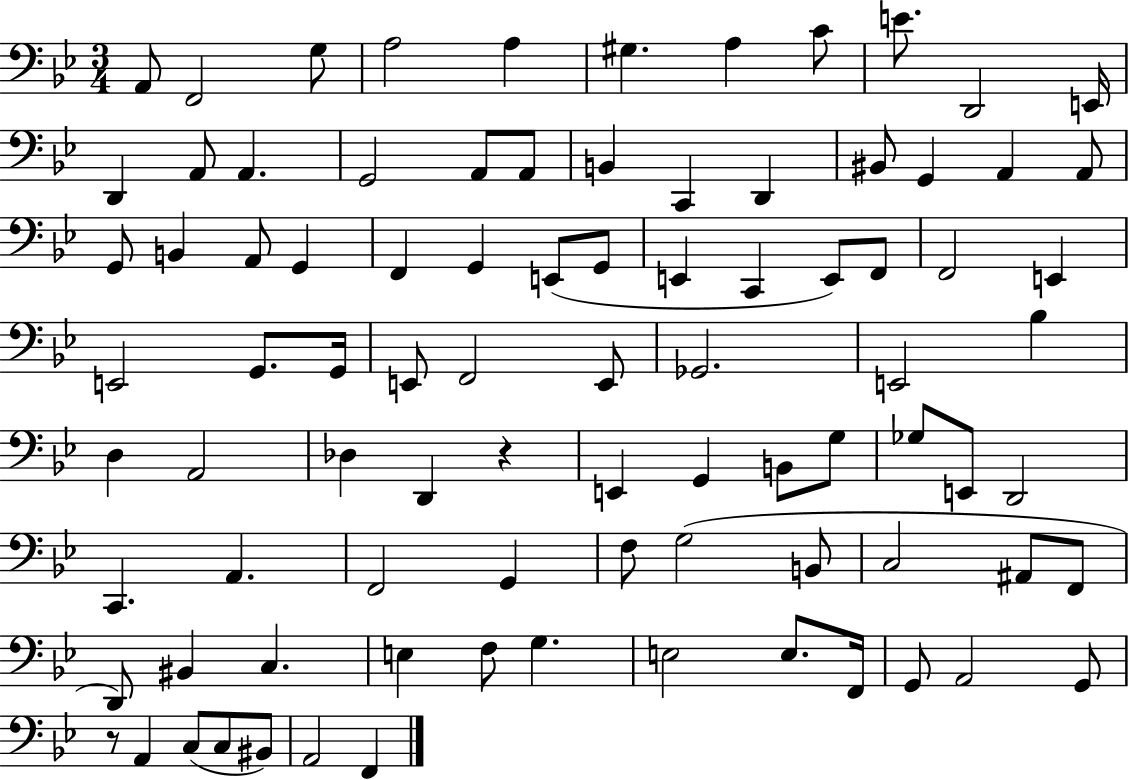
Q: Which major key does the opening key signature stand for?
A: Bb major